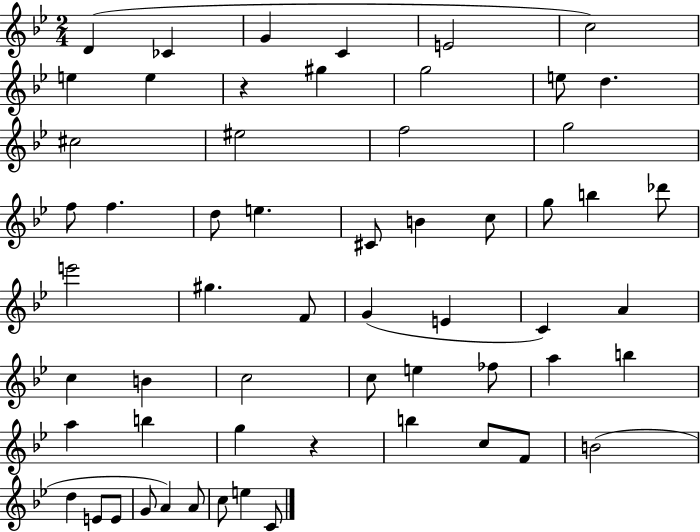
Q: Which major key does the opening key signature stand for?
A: Bb major